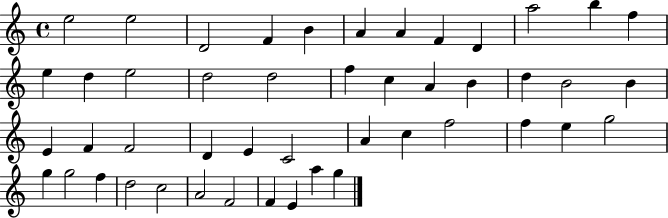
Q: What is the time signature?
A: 4/4